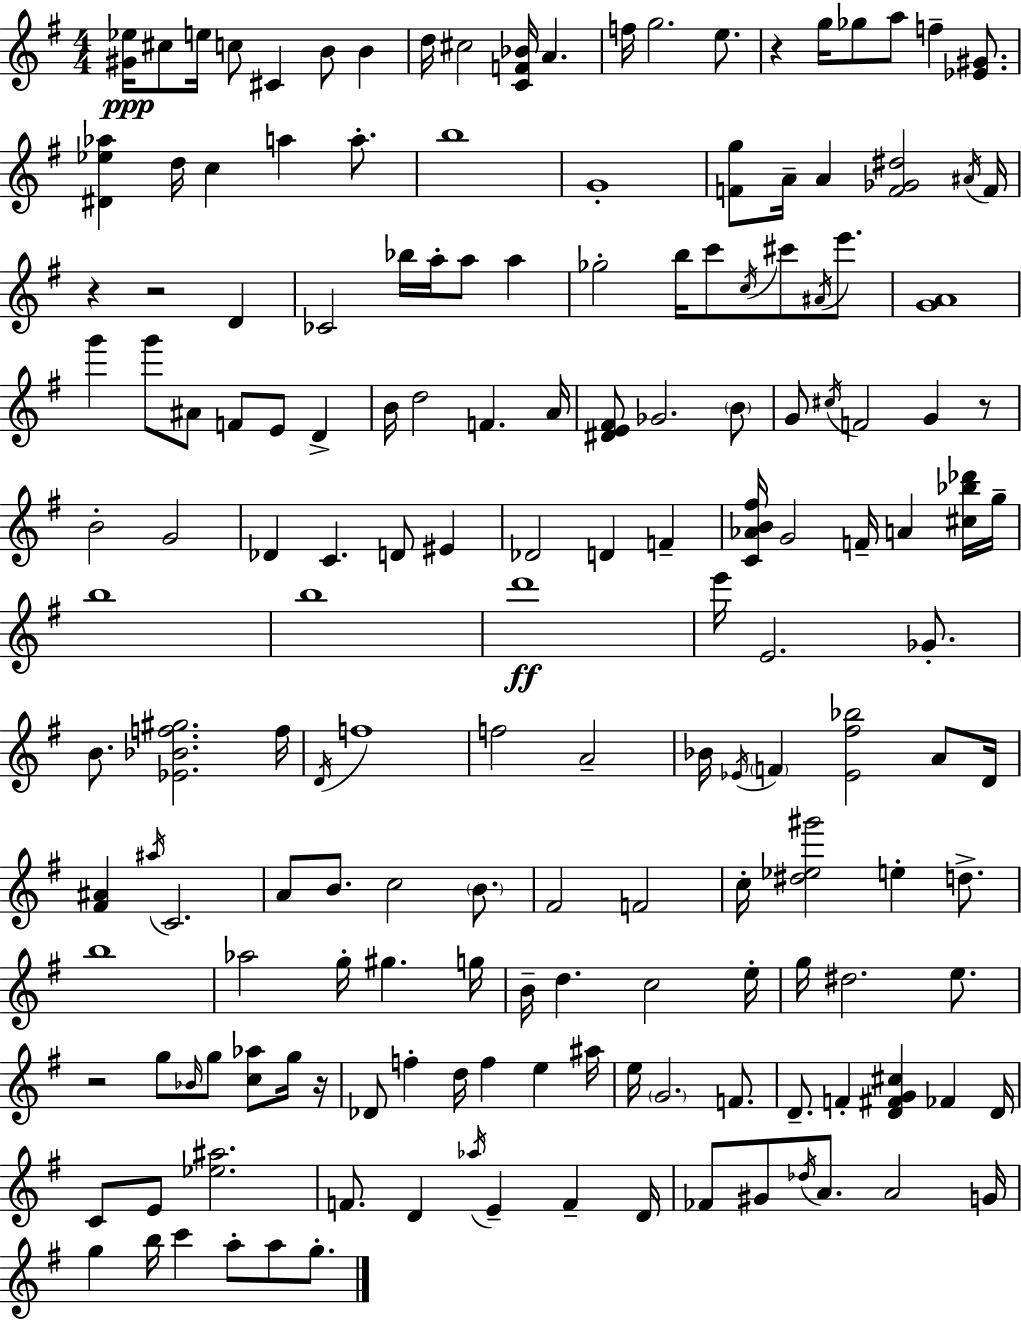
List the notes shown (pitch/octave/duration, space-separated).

[G#4,Eb5]/s C#5/e E5/s C5/e C#4/q B4/e B4/q D5/s C#5/h [C4,F4,Bb4]/s A4/q. F5/s G5/h. E5/e. R/q G5/s Gb5/e A5/e F5/q [Eb4,G#4]/e. [D#4,Eb5,Ab5]/q D5/s C5/q A5/q A5/e. B5/w G4/w [F4,G5]/e A4/s A4/q [F4,Gb4,D#5]/h {A#4/s} F4/s R/q R/h D4/q Cb4/h Bb5/s A5/s A5/e A5/q Gb5/h B5/s C6/e {C5/s} C#6/e {A#4/s} E6/e. [G4,A4]/w G6/q G6/e A#4/e F4/e E4/e D4/q B4/s D5/h F4/q. A4/s [D#4,E4,F#4]/e Gb4/h. B4/e G4/e {C#5/s} F4/h G4/q R/e B4/h G4/h Db4/q C4/q. D4/e E#4/q Db4/h D4/q F4/q [C4,Ab4,B4,F#5]/s G4/h F4/s A4/q [C#5,Bb5,Db6]/s G5/s B5/w B5/w D6/w E6/s E4/h. Gb4/e. B4/e. [Eb4,Bb4,F5,G#5]/h. F5/s {D4/s} F5/w F5/h A4/h Bb4/s {Eb4/s} F4/q [Eb4,F#5,Bb5]/h A4/e D4/s [F#4,A#4]/q {A#5/s} C4/h. A4/e B4/e. C5/h B4/e. F#4/h F4/h C5/s [D#5,Eb5,G#6]/h E5/q D5/e. B5/w Ab5/h G5/s G#5/q. G5/s B4/s D5/q. C5/h E5/s G5/s D#5/h. E5/e. R/h G5/e {Bb4/s} G5/e [C5,Ab5]/e G5/s R/s Db4/e F5/q D5/s F5/q E5/q A#5/s E5/s G4/h. F4/e. D4/e. F4/q [D4,F#4,G4,C#5]/q Fb4/q D4/s C4/e E4/e [Eb5,A#5]/h. F4/e. D4/q {Ab5/s} E4/q F4/q D4/s Fb4/e G#4/e {Db5/s} A4/e. A4/h G4/s G5/q B5/s C6/q A5/e A5/e G5/e.